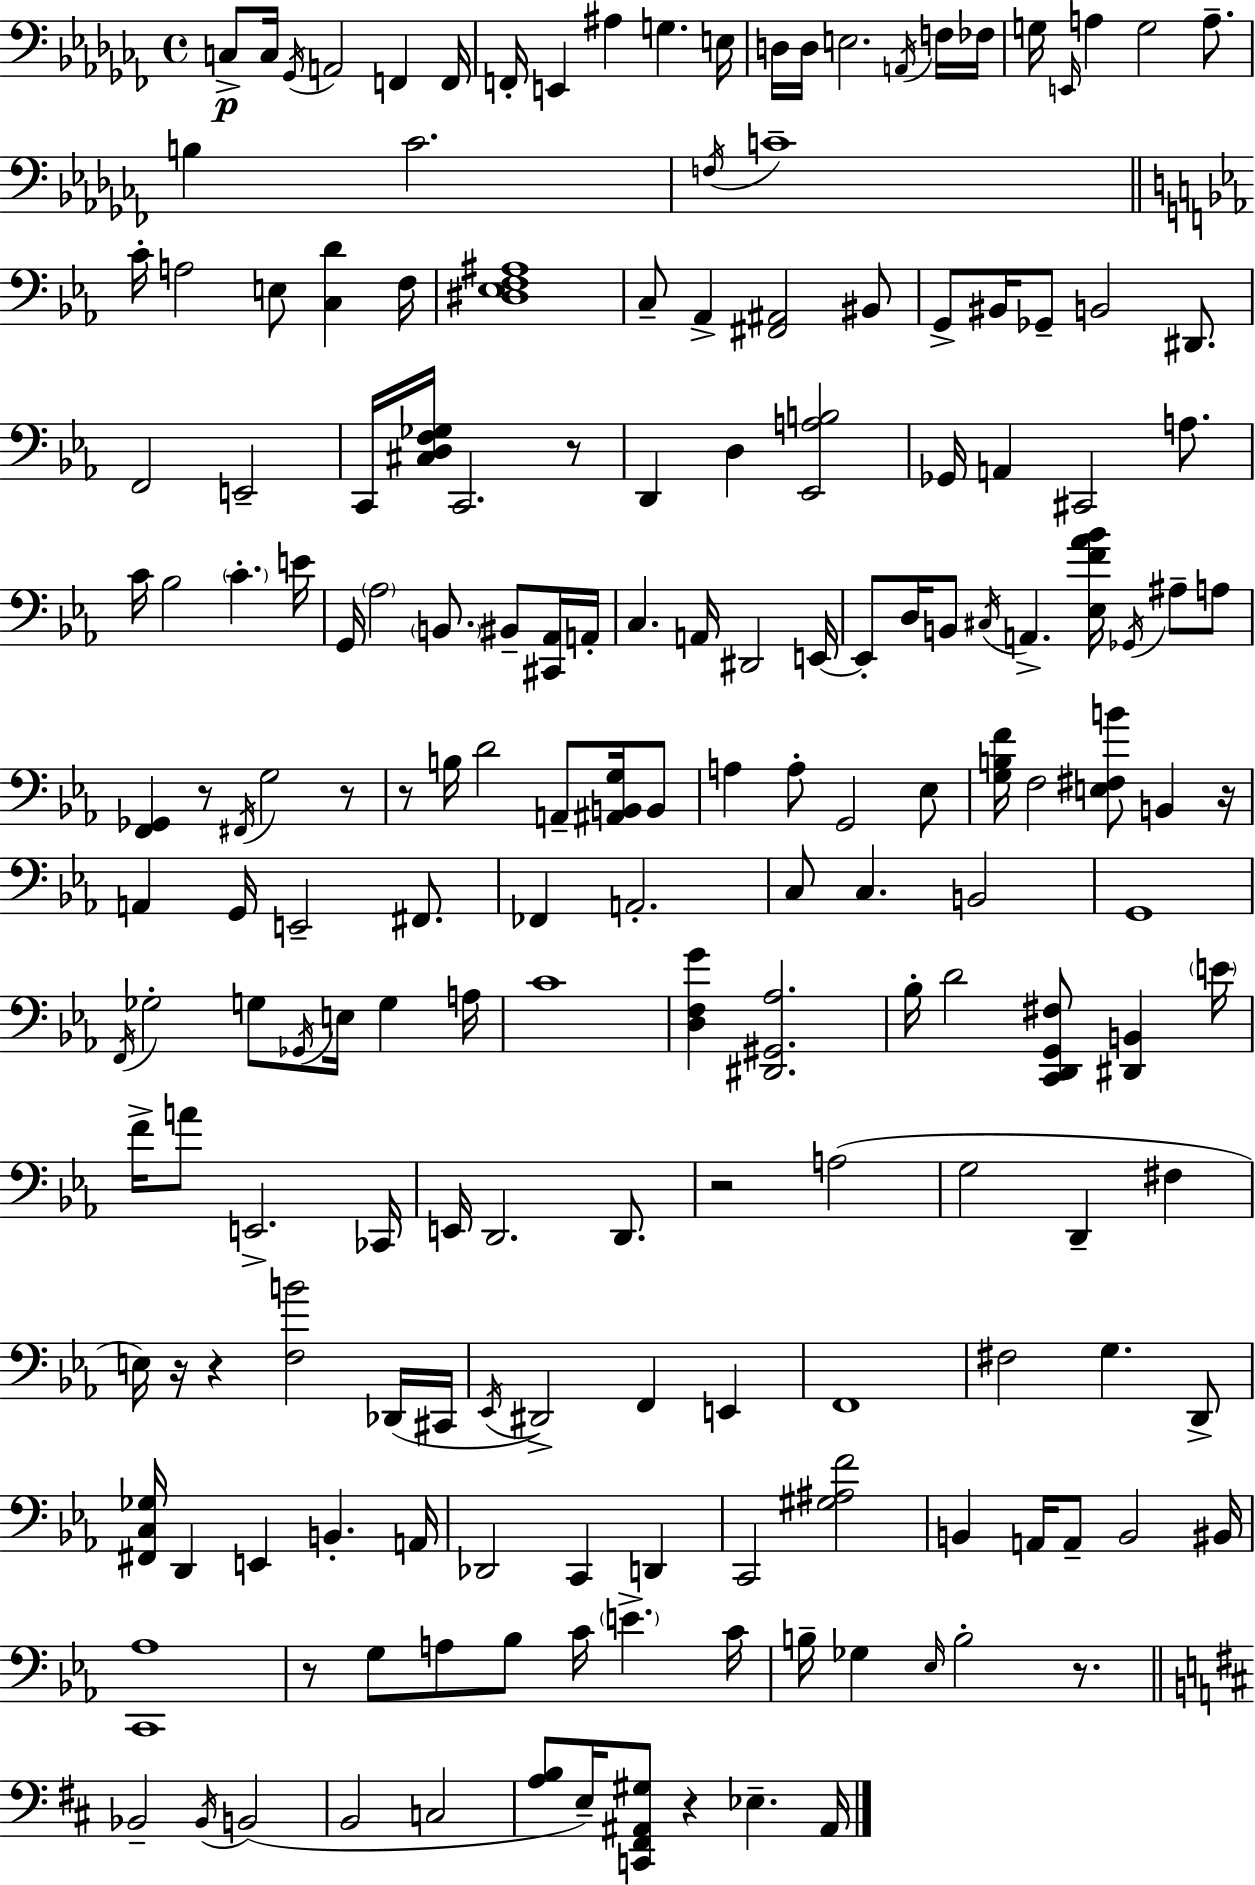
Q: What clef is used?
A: bass